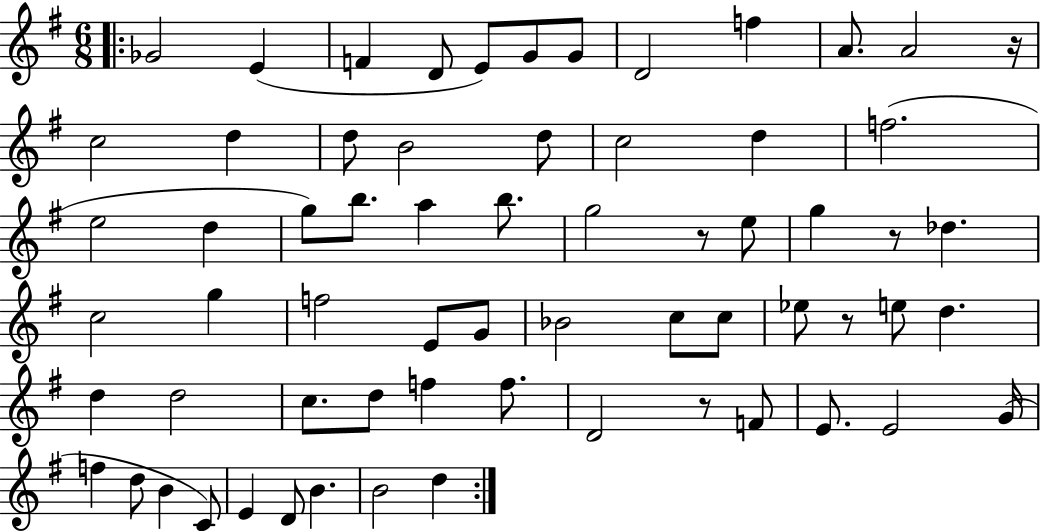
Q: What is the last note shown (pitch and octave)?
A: D5